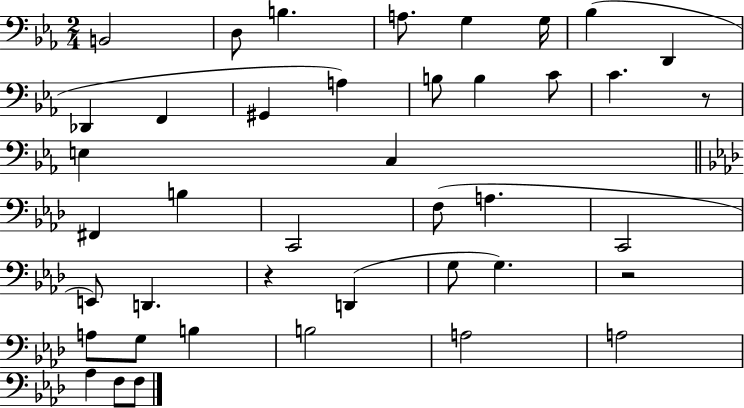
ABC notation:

X:1
T:
M:2/4
L:1/8
K:Eb clef=bass
=B,,4 | D, =B,3 | =A,3/2 G,2 G,/2 | (B,2 D,,2 |
_D,,2 F,,2 | ^G,,2 =A,2) | =B, =B,2 C | C3 z |
=E,2 C,2 ||
K:Ab clef=bass
^F,,2 =B,2 | C,,4 | (F, =A,3 | C,,4 |
=E,,) =D,,3 | z2 (=D,,2 | G, G,3) | z4 |
=A, G, =B,2 | =B,4 | =A,4 | =A,4 |
A,2 F, F, |]